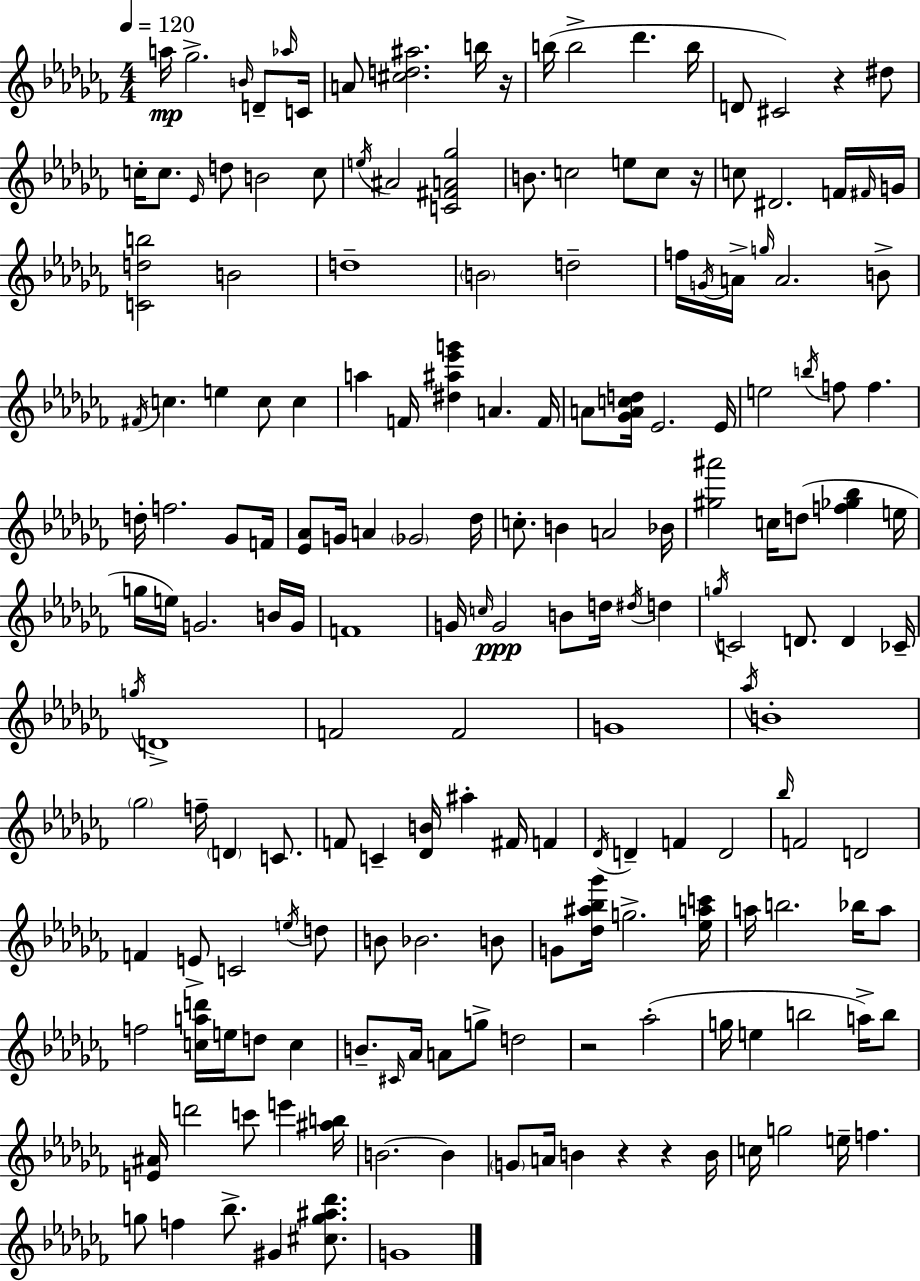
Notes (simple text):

A5/s Gb5/h. {B4/s} D4/e {Ab5/s} C4/s A4/e [C#5,D5,A#5]/h. B5/s R/s B5/s B5/h Db6/q. B5/s D4/e C#4/h R/q D#5/e C5/s C5/e. {Eb4/s} D5/e B4/h C5/e {E5/s} A#4/h [C4,F#4,A4,Gb5]/h B4/e. C5/h E5/e C5/e R/s C5/e D#4/h. F4/s {F#4/s} G4/s [C4,D5,B5]/h B4/h D5/w B4/h D5/h F5/s {G4/s} A4/s {G5/s} A4/h. B4/e {F#4/s} C5/q. E5/q C5/e C5/q A5/q F4/s [D#5,A#5,Eb6,G6]/q A4/q. F4/s A4/e [Gb4,A4,C5,D5]/s Eb4/h. Eb4/s E5/h {B5/s} F5/e F5/q. D5/s F5/h. Gb4/e F4/s [Eb4,Ab4]/e G4/s A4/q Gb4/h Db5/s C5/e. B4/q A4/h Bb4/s [G#5,A#6]/h C5/s D5/e [F5,Gb5,Bb5]/q E5/s G5/s E5/s G4/h. B4/s G4/s F4/w G4/s {C5/s} G4/h B4/e D5/s {D#5/s} D5/q {G5/s} C4/h D4/e. D4/q Cb4/s {G5/s} D4/w F4/h F4/h G4/w {Ab5/s} B4/w Gb5/h F5/s D4/q C4/e. F4/e C4/q [Db4,B4]/s A#5/q F#4/s F4/q {Db4/s} D4/q F4/q D4/h {Bb5/s} F4/h D4/h F4/q E4/e C4/h {E5/s} D5/e B4/e Bb4/h. B4/e G4/e [Db5,A#5,Bb5,Gb6]/s G5/h. [Eb5,A5,C6]/s A5/s B5/h. Bb5/s A5/e F5/h [C5,A5,D6]/s E5/s D5/e C5/q B4/e. {C#4/s} Ab4/s A4/e G5/e D5/h R/h Ab5/h G5/s E5/q B5/h A5/s B5/e [E4,A#4]/s D6/h C6/e E6/q [A#5,B5]/s B4/h. B4/q G4/e A4/s B4/q R/q R/q B4/s C5/s G5/h E5/s F5/q. G5/e F5/q Bb5/e. G#4/q [C#5,G5,A#5,Db6]/e. G4/w